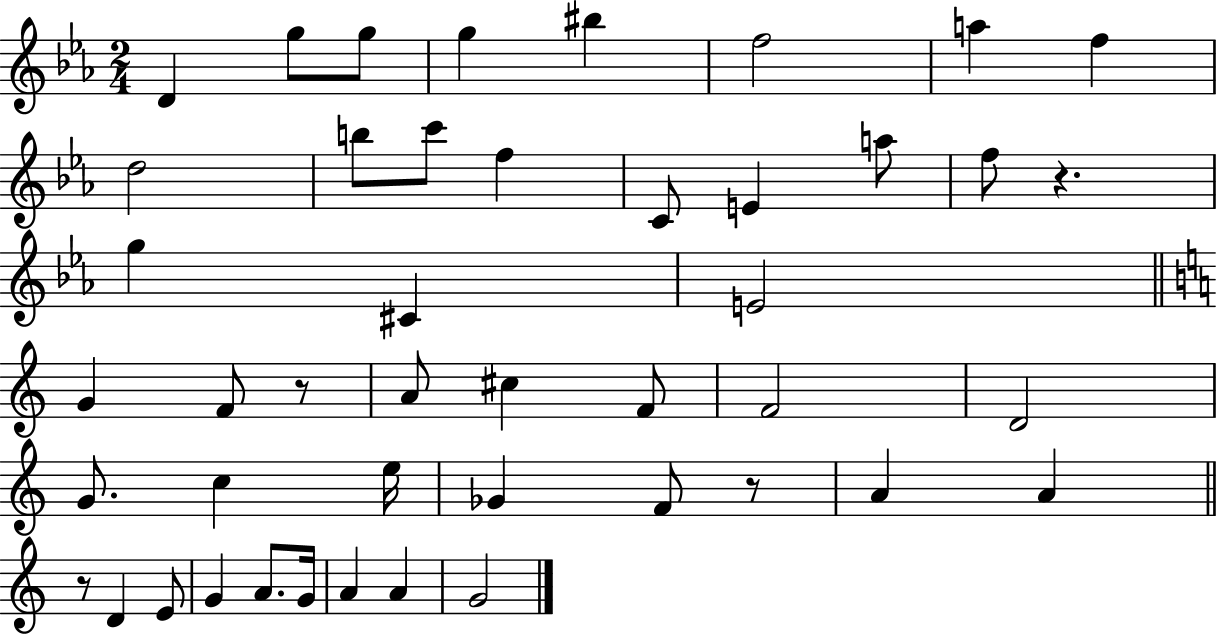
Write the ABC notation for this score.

X:1
T:
M:2/4
L:1/8
K:Eb
D2 g g | g2 ^b2 | f4 | =a2 f2 |
d4 | =b c' f2 | C =E2 =a | f z3 |
g2 ^C2 | =E4 ||
K:C
G2 F z | A ^c2 F | F4 | D4 |
G3/2 c2 e/2 | _G2 F z | A2 A2 ||
K:Am
z D2 E | G2 A3/2 G/2 | A2 A2 | G4 |]